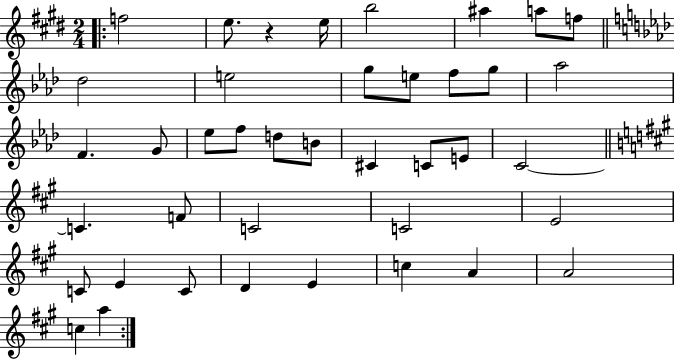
F5/h E5/e. R/q E5/s B5/h A#5/q A5/e F5/e Db5/h E5/h G5/e E5/e F5/e G5/e Ab5/h F4/q. G4/e Eb5/e F5/e D5/e B4/e C#4/q C4/e E4/e C4/h C4/q. F4/e C4/h C4/h E4/h C4/e E4/q C4/e D4/q E4/q C5/q A4/q A4/h C5/q A5/q